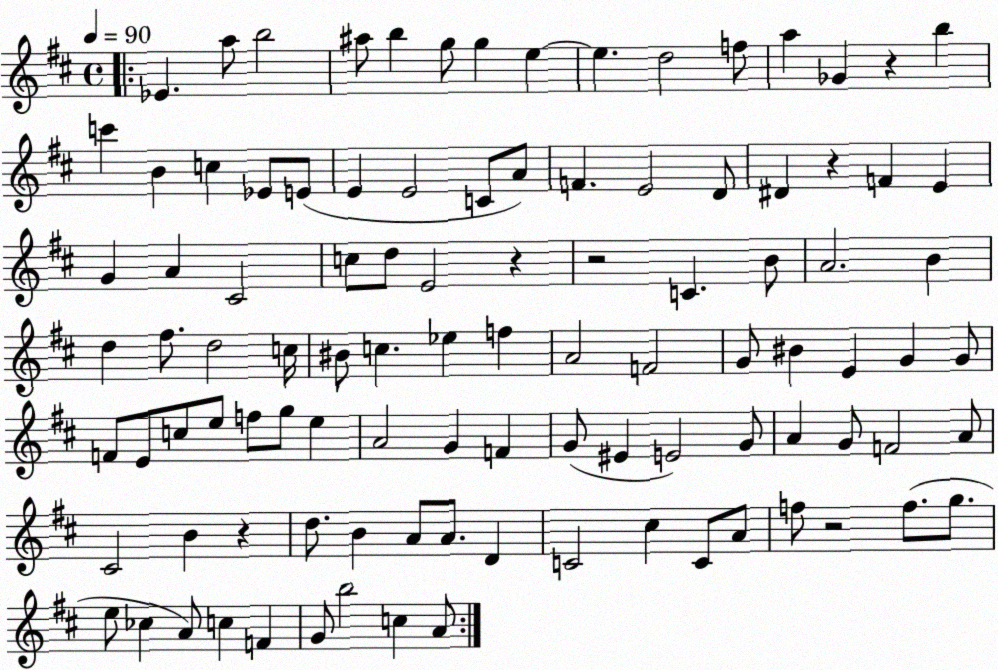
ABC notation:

X:1
T:
M:C
L:1/8
Q:1/4=90
K:D
|: _E3 a b4 | ^a b2 g g2 e2- | e3 d4 =f | a2 _G2 z2 b2 |
=c'2 B2 =c2 _E (=E | E2 E4 =C A) | =F3 E4 D | ^D2 z2 =F2 E2 |
G2 A2 C4 | =c d E4 z2 | z4 =C3 B | A6 B2 |
d2 f3/2 d4 =c/2 | ^B =c3 _e2 =f2 | A4 =F4 | G ^B2 E2 G2 G |
=F E =c e =f g e2 | A4 G2 =F2 | (G ^E2 =E4) G | A2 G =F4 A |
C4 B2 z2 | d3/2 B2 A A3/2 D2 | =C4 ^c2 =C A | =f z4 (=f3/2 g3/2 |
e _c2 A) =c2 =F2 | G b4 =c2 A :|